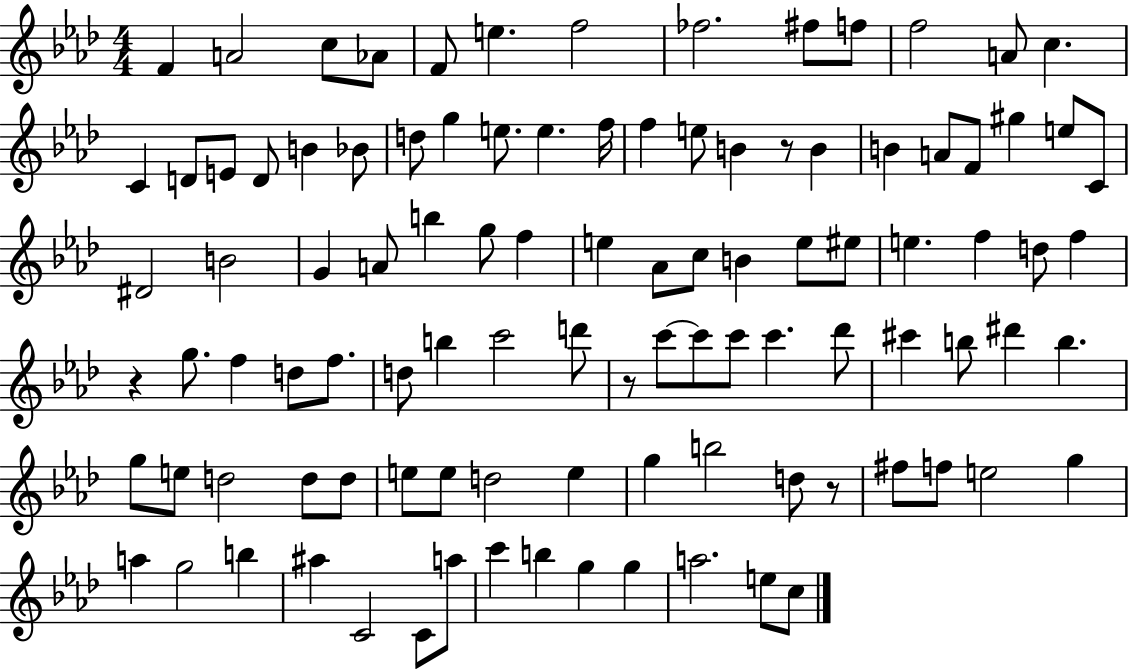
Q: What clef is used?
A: treble